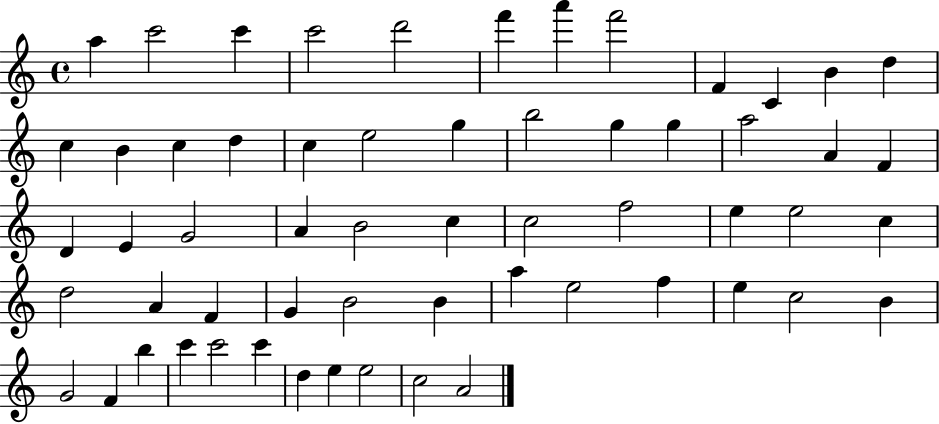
A5/q C6/h C6/q C6/h D6/h F6/q A6/q F6/h F4/q C4/q B4/q D5/q C5/q B4/q C5/q D5/q C5/q E5/h G5/q B5/h G5/q G5/q A5/h A4/q F4/q D4/q E4/q G4/h A4/q B4/h C5/q C5/h F5/h E5/q E5/h C5/q D5/h A4/q F4/q G4/q B4/h B4/q A5/q E5/h F5/q E5/q C5/h B4/q G4/h F4/q B5/q C6/q C6/h C6/q D5/q E5/q E5/h C5/h A4/h